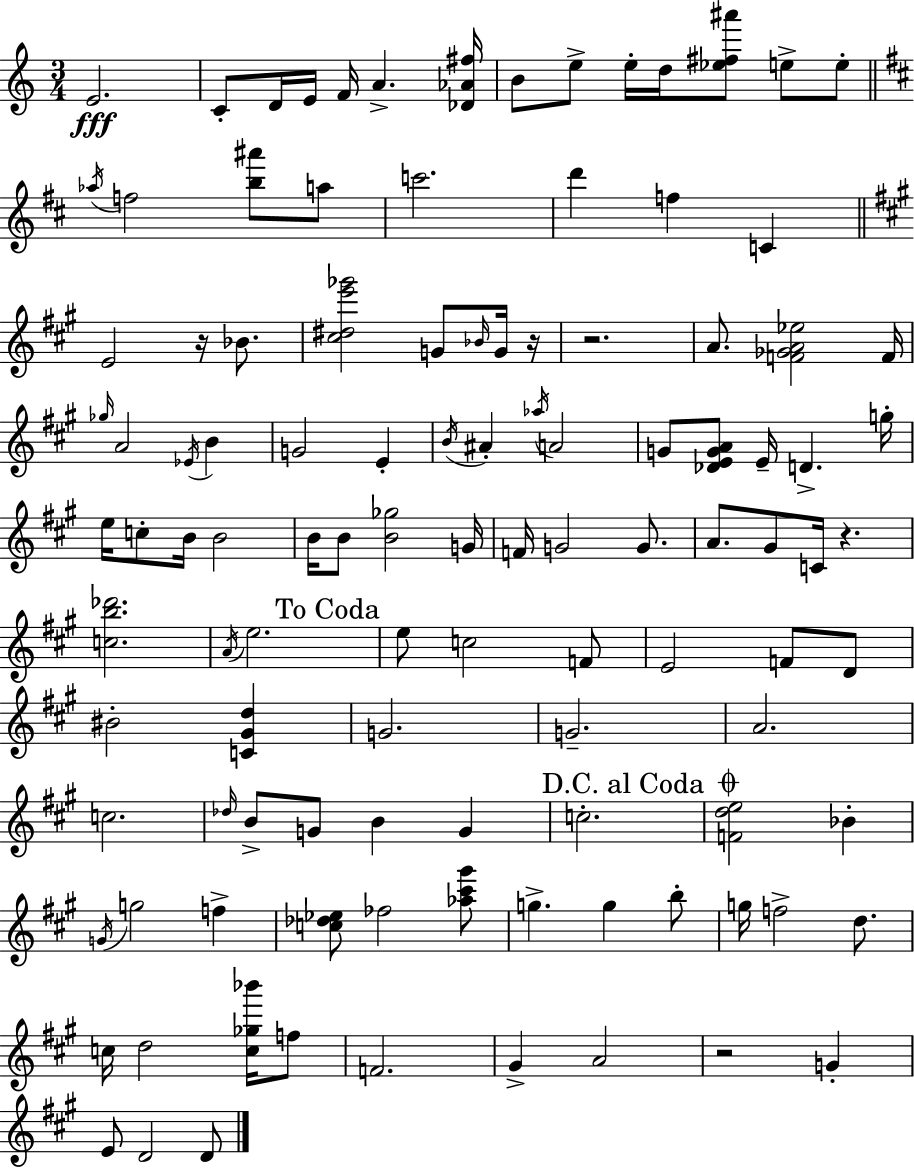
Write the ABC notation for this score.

X:1
T:
M:3/4
L:1/8
K:C
!fff!E6 | .C D/2 E/2 F/2 !accent!A3 [_D_A^f]/2 | B !accent!e .e/2 d/2 [_e^f^a'] !accent!=e .=e ||
K:Bm
{/_a/2} =f4 [b^a'] =a | =c'6 | d'2 =f2 =C2 ||
K:A
E4 z/2 _B3/2 | [c^de'_g']4 =G {_B/2} =G/2 z/2 | z6 | A3/2 [=F_GA_e]4 =F/2 |
{_g/2} A4 {/_E/2} B2 | =G4 .E2 | {/B/2} .^A2 {/_a/2} =A4 | =G [_DE=GA] !tenuto!E/2 !accent!=D3 .=g/2 |
e/2 .=c B/2 B4 | B/2 B [B_g]4 =G/2 | =F/2 =G4 =G3/2 | A3/2 G =C/2 z3 |
[=cb_d']6 | {/A/2} e6 "^To Coda"| e =c4 =F | E4 =F D |
.^B4 [=CGd]2 | =G6 | !tenuto!=G6 | A6 |
=c6 | {_d/2} !accent!B =G B2 =G2 | .=c6 "^D.C. al Coda"| !coda![=Fde]4 ._B2 |
{/=G/2} =g4 !accent!=f2 | [=c_d_e] _f4 [_a^c'g'] | !accent!=g3 =g2 .b | =g/2 !accent!=f4 d3/2 |
=c/2 d4 [=c_g_b']/2 =f | =F6 | !accent!G2 A4 | z4 .=G2 |
E D4 D |]